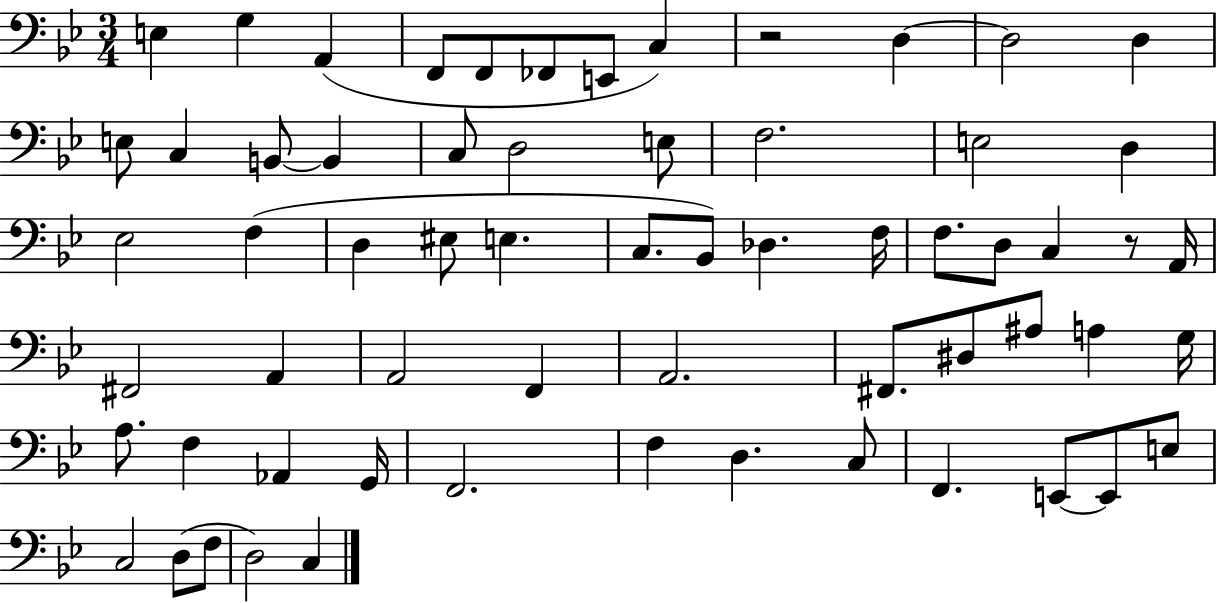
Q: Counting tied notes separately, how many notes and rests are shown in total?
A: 63